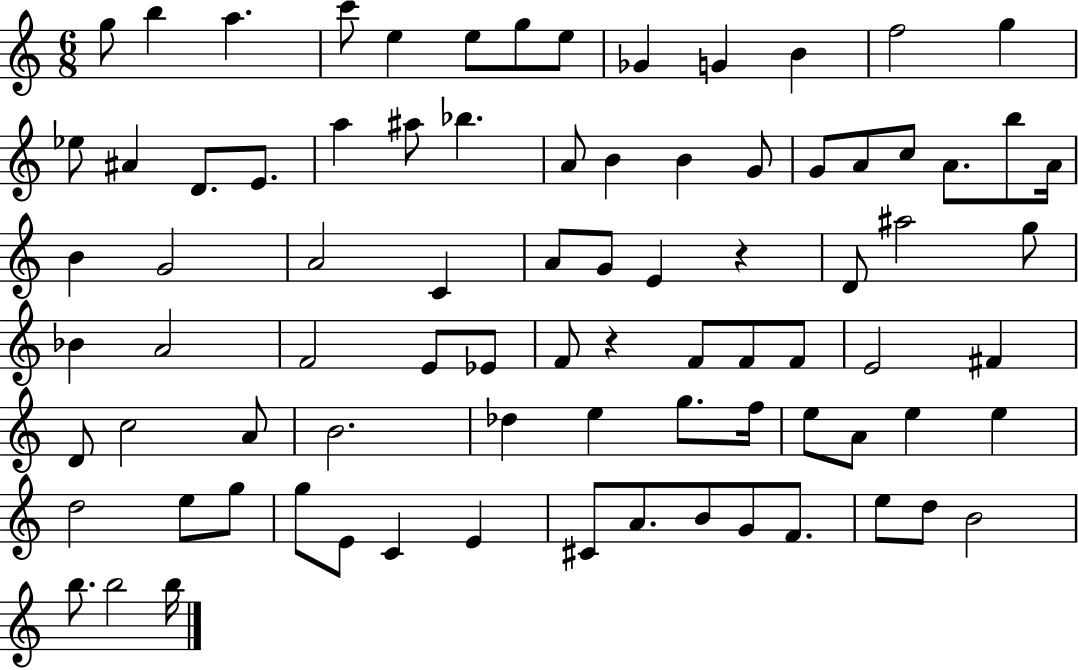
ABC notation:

X:1
T:
M:6/8
L:1/8
K:C
g b2 a3 | c' e2 e g e | _G2 =G2 B2 | f4 g2 |
_e ^A2 D3/2 =E3/2 | a2 ^a _b3 | A B2 B2 G | G A c A3/2 b A/2 |
B2 G4 | A4 C2 | A G E2 z2 | D ^a4 g |
_B2 A4 | F4 E _E | F z2 F F F | E4 ^F2 |
D c4 A | B6 | _d2 e2 g3/2 f/2 | e A e2 e2 |
d4 e g | g E C2 E2 | ^C A3/2 B G F3/2 | e d B4 |
b3/2 b4 b/2 |]